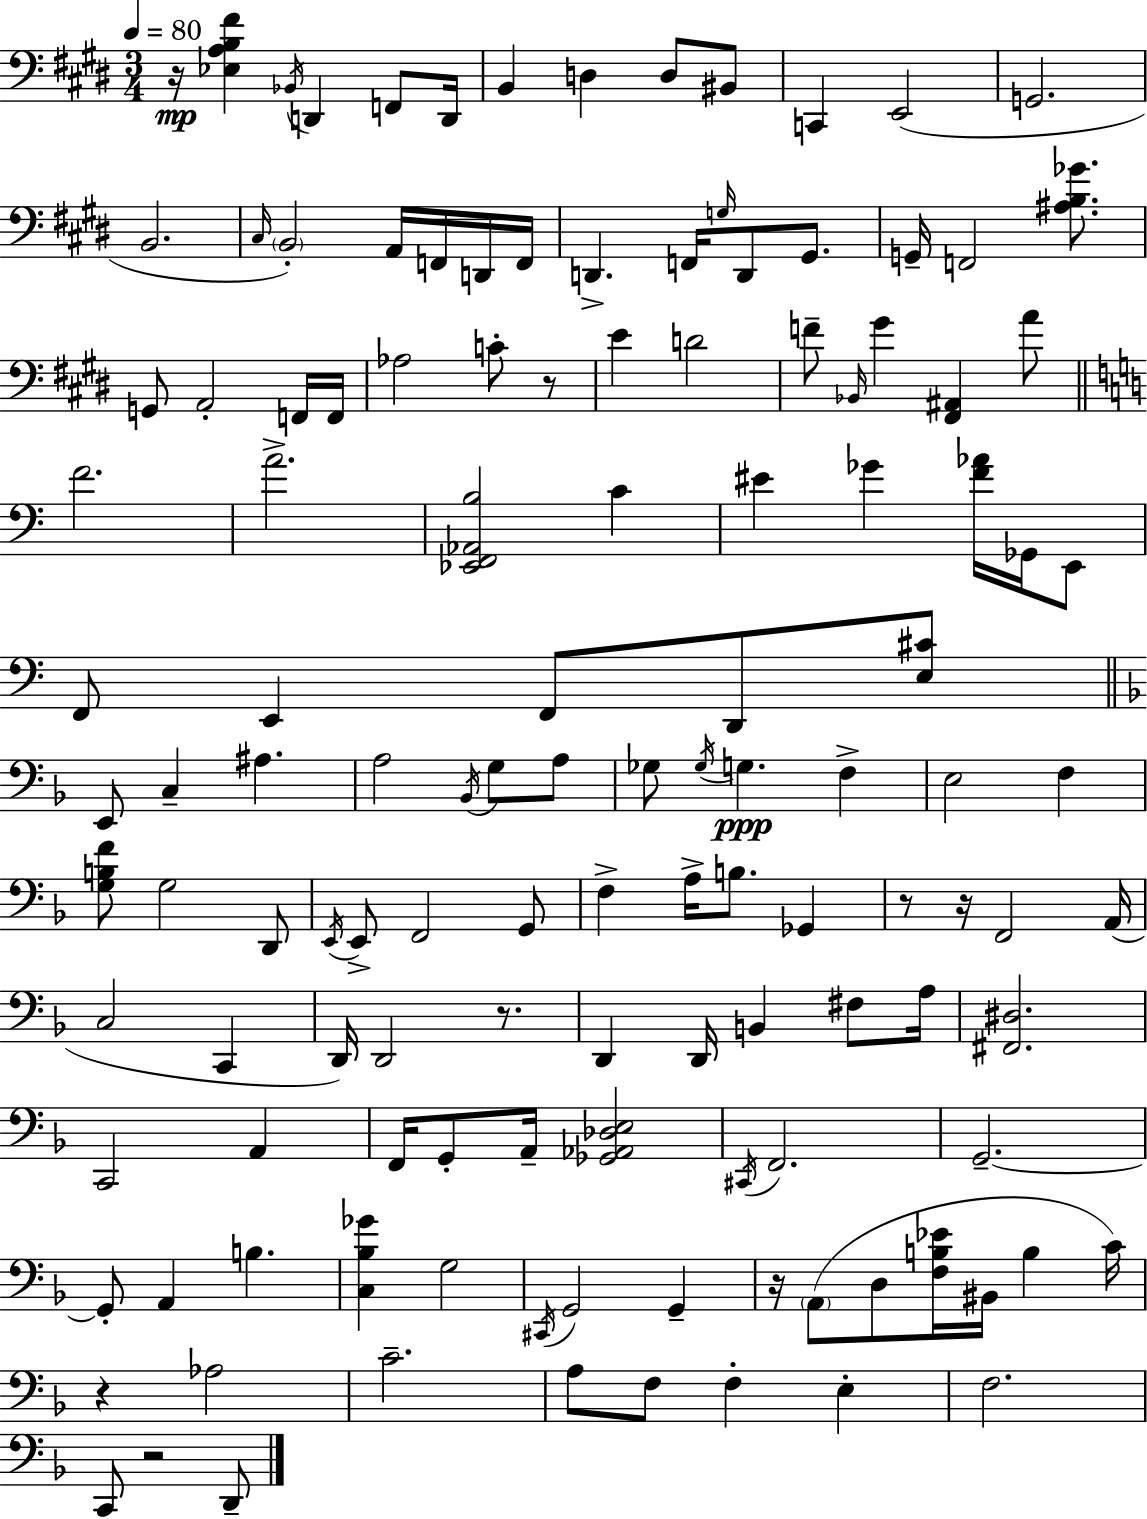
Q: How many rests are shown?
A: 8